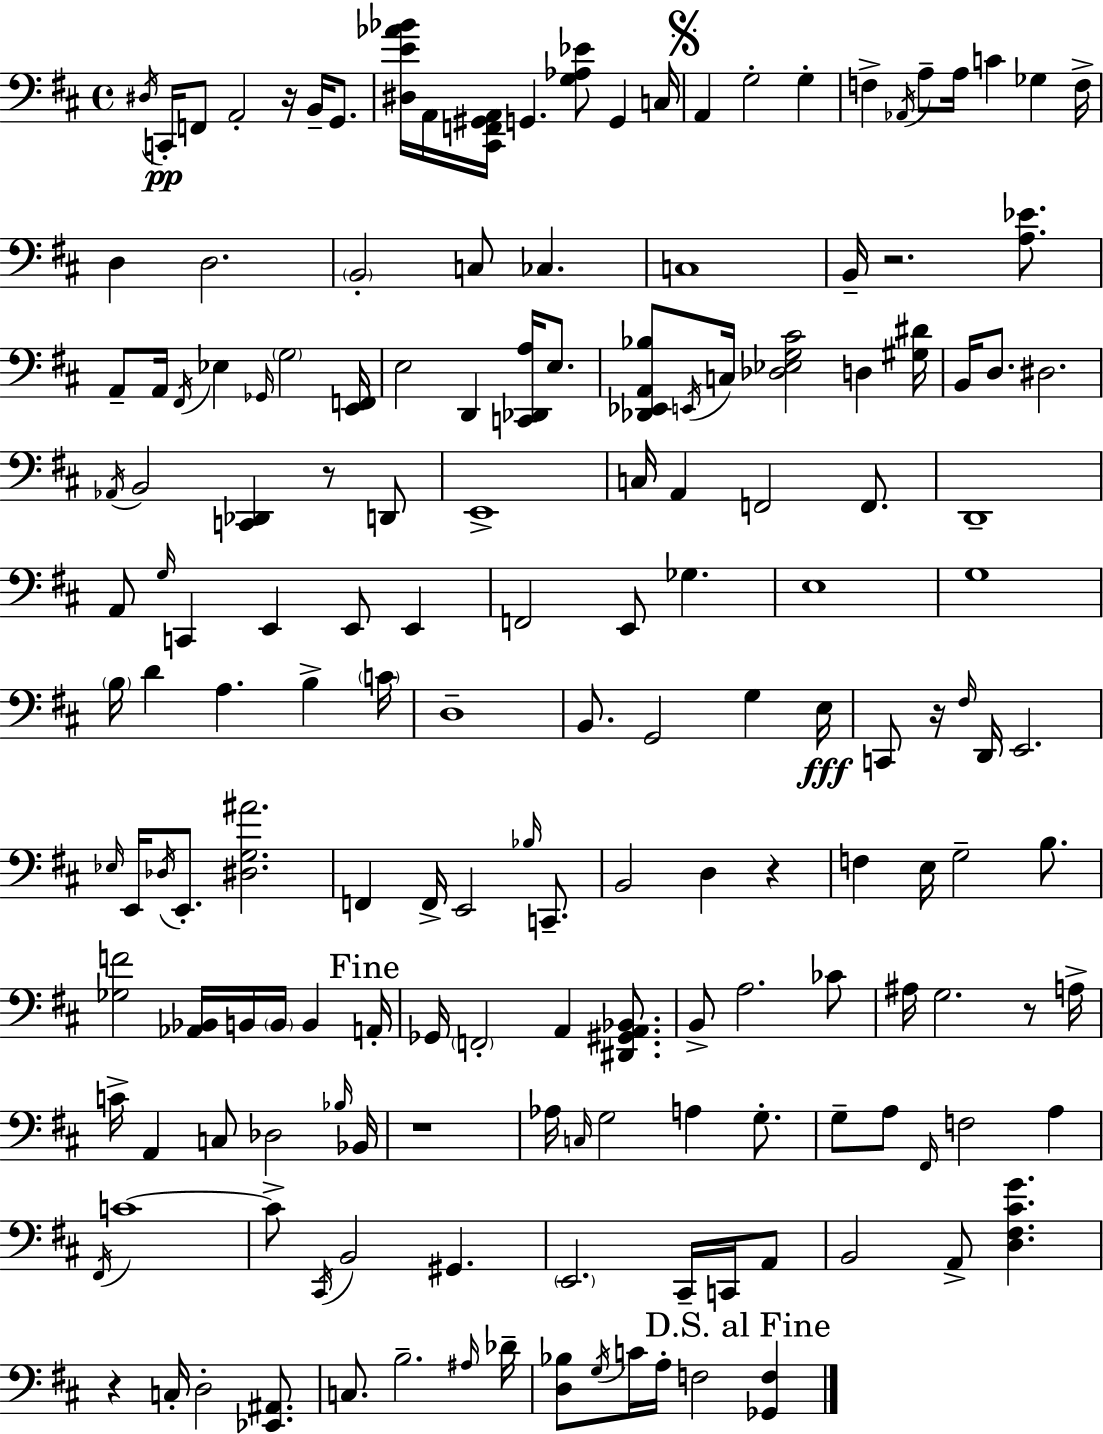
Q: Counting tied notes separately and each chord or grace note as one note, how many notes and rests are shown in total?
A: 168